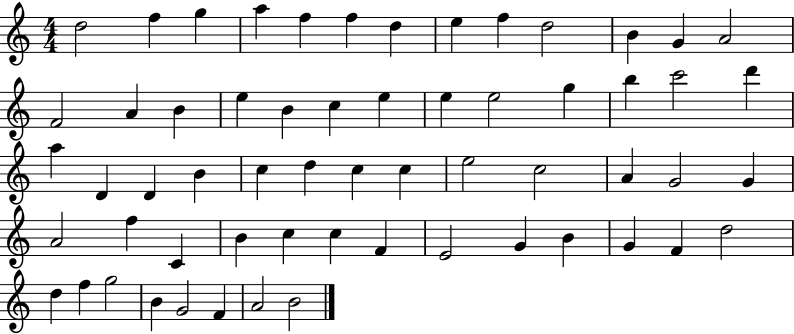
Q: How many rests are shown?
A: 0